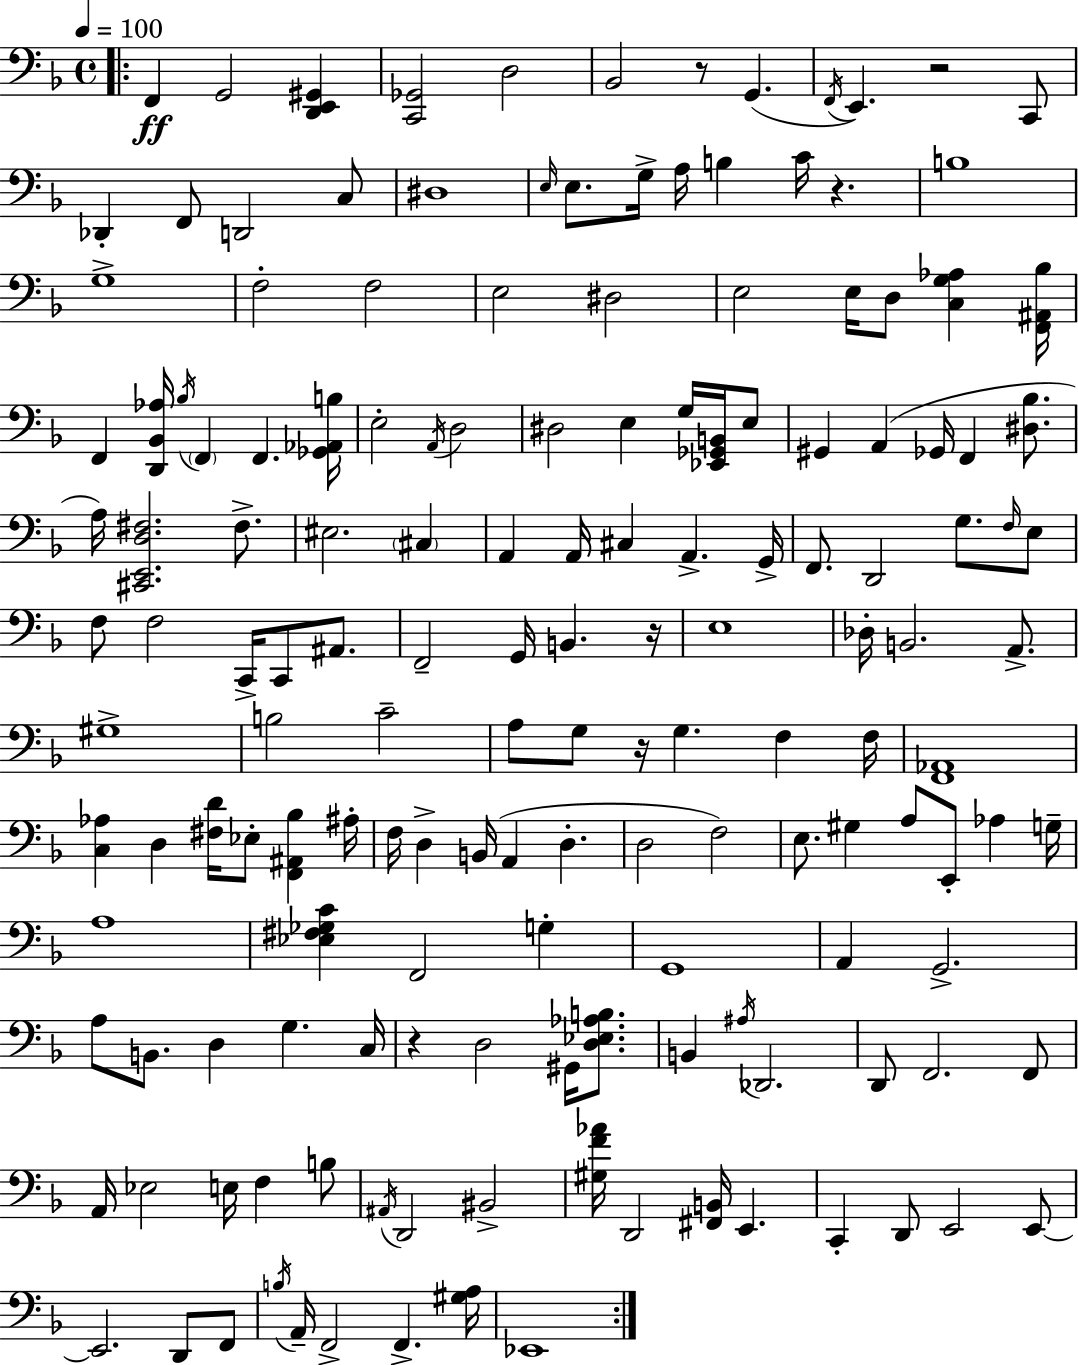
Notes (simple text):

F2/q G2/h [D2,E2,G#2]/q [C2,Gb2]/h D3/h Bb2/h R/e G2/q. {F2/s} E2/q. R/h C2/e Db2/q F2/e D2/h C3/e D#3/w {E3/s} E3/e. G3/s A3/s B3/q C4/s R/q. B3/w G3/w F3/h F3/h E3/h D#3/h E3/h E3/s D3/e [C3,G3,Ab3]/q [F2,A#2,Bb3]/s F2/q [D2,Bb2,Ab3]/s {Bb3/s} F2/q F2/q. [Gb2,Ab2,B3]/s E3/h {A2/s} D3/h D#3/h E3/q G3/s [Eb2,Gb2,B2]/s E3/e G#2/q A2/q Gb2/s F2/q [D#3,Bb3]/e. A3/s [C#2,E2,D3,F#3]/h. F#3/e. E#3/h. C#3/q A2/q A2/s C#3/q A2/q. G2/s F2/e. D2/h G3/e. {F3/s} E3/e F3/e F3/h C2/s C2/e A#2/e. F2/h G2/s B2/q. R/s E3/w Db3/s B2/h. A2/e. G#3/w B3/h C4/h A3/e G3/e R/s G3/q. F3/q F3/s [F2,Ab2]/w [C3,Ab3]/q D3/q [F#3,D4]/s Eb3/e [F2,A#2,Bb3]/q A#3/s F3/s D3/q B2/s A2/q D3/q. D3/h F3/h E3/e. G#3/q A3/e E2/e Ab3/q G3/s A3/w [Eb3,F#3,Gb3,C4]/q F2/h G3/q G2/w A2/q G2/h. A3/e B2/e. D3/q G3/q. C3/s R/q D3/h G#2/s [D3,Eb3,Ab3,B3]/e. B2/q {A#3/s} Db2/h. D2/e F2/h. F2/e A2/s Eb3/h E3/s F3/q B3/e {A#2/s} D2/h B#2/h [G#3,F4,Ab4]/s D2/h [F#2,B2]/s E2/q. C2/q D2/e E2/h E2/e E2/h. D2/e F2/e {B3/s} A2/s F2/h F2/q. [G#3,A3]/s Eb2/w